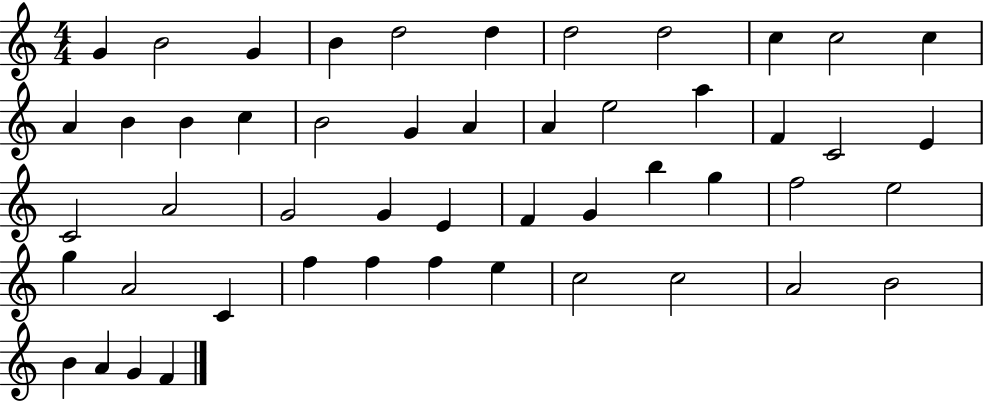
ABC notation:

X:1
T:
M:4/4
L:1/8
K:C
G2 B4 G2 | B2 d4 d2 | d4 d4 | c2 c4 c2 |
A2 B2 B2 c2 | B4 G2 A2 | A2 e4 a2 | F2 C4 E2 |
C4 A4 | G4 G2 E2 | F2 G2 b2 g2 | f4 e4 |
g2 A4 C2 | f2 f2 f2 e2 | c4 c4 | A4 B4 |
B2 A2 G2 F2 |]